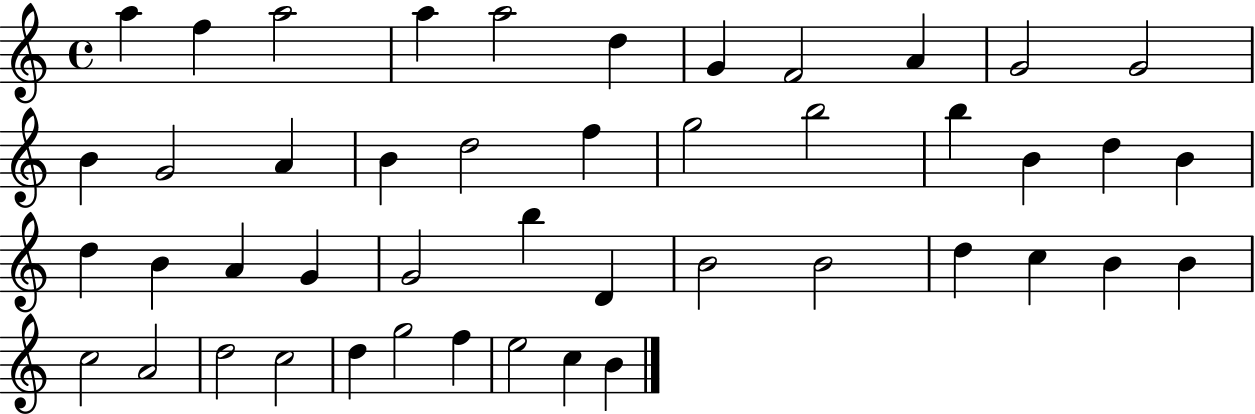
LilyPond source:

{
  \clef treble
  \time 4/4
  \defaultTimeSignature
  \key c \major
  a''4 f''4 a''2 | a''4 a''2 d''4 | g'4 f'2 a'4 | g'2 g'2 | \break b'4 g'2 a'4 | b'4 d''2 f''4 | g''2 b''2 | b''4 b'4 d''4 b'4 | \break d''4 b'4 a'4 g'4 | g'2 b''4 d'4 | b'2 b'2 | d''4 c''4 b'4 b'4 | \break c''2 a'2 | d''2 c''2 | d''4 g''2 f''4 | e''2 c''4 b'4 | \break \bar "|."
}